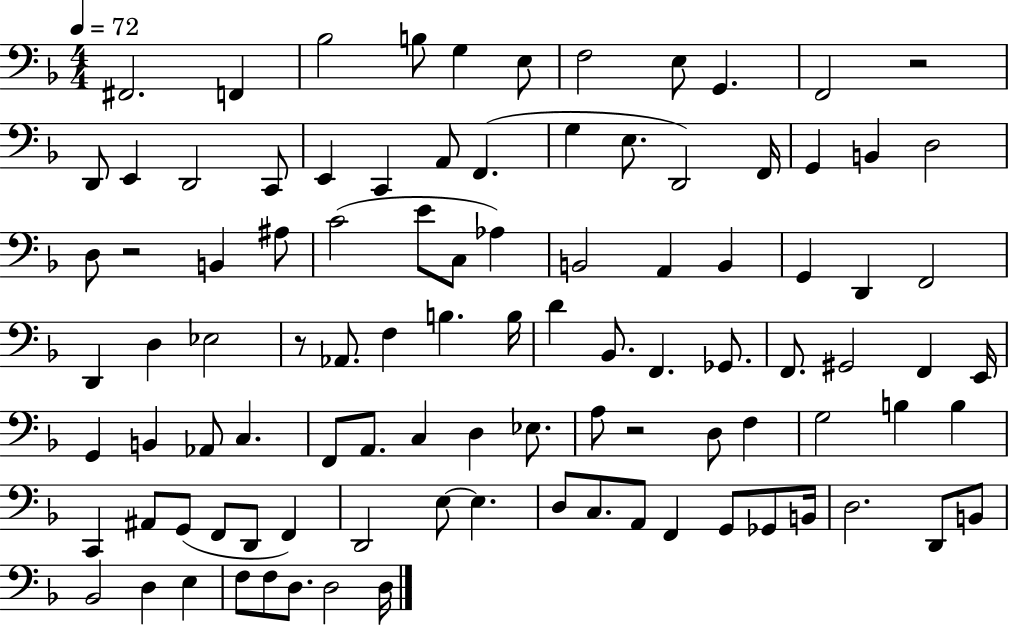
F#2/h. F2/q Bb3/h B3/e G3/q E3/e F3/h E3/e G2/q. F2/h R/h D2/e E2/q D2/h C2/e E2/q C2/q A2/e F2/q. G3/q E3/e. D2/h F2/s G2/q B2/q D3/h D3/e R/h B2/q A#3/e C4/h E4/e C3/e Ab3/q B2/h A2/q B2/q G2/q D2/q F2/h D2/q D3/q Eb3/h R/e Ab2/e. F3/q B3/q. B3/s D4/q Bb2/e. F2/q. Gb2/e. F2/e. G#2/h F2/q E2/s G2/q B2/q Ab2/e C3/q. F2/e A2/e. C3/q D3/q Eb3/e. A3/e R/h D3/e F3/q G3/h B3/q B3/q C2/q A#2/e G2/e F2/e D2/e F2/q D2/h E3/e E3/q. D3/e C3/e. A2/e F2/q G2/e Gb2/e B2/s D3/h. D2/e B2/e Bb2/h D3/q E3/q F3/e F3/e D3/e. D3/h D3/s